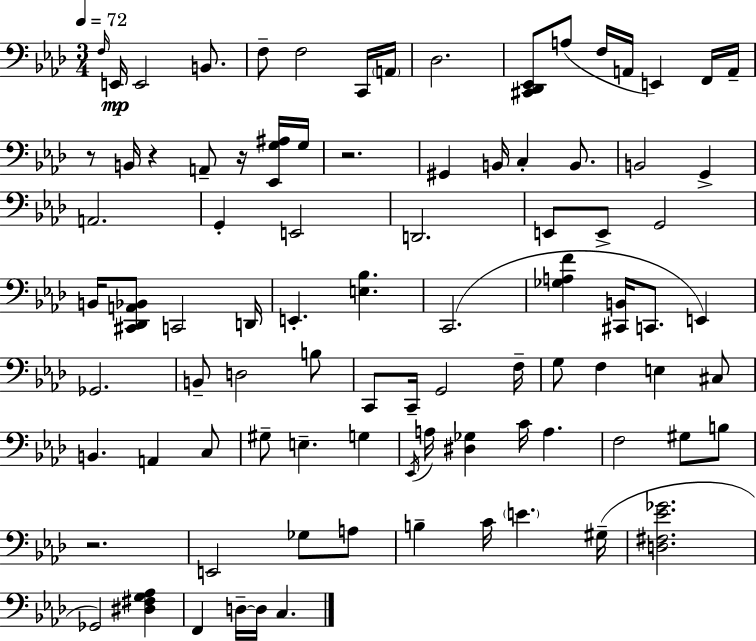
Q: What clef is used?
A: bass